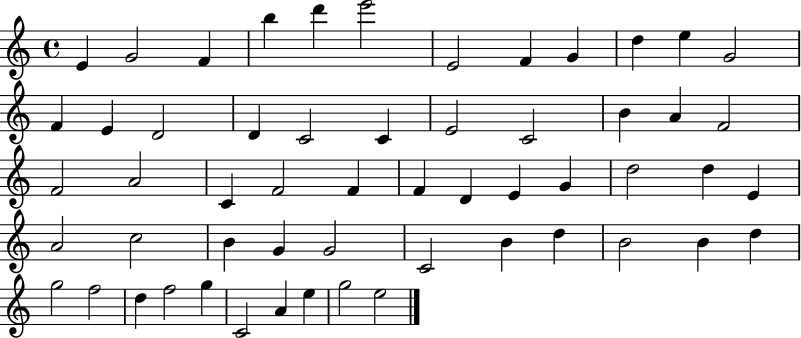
{
  \clef treble
  \time 4/4
  \defaultTimeSignature
  \key c \major
  e'4 g'2 f'4 | b''4 d'''4 e'''2 | e'2 f'4 g'4 | d''4 e''4 g'2 | \break f'4 e'4 d'2 | d'4 c'2 c'4 | e'2 c'2 | b'4 a'4 f'2 | \break f'2 a'2 | c'4 f'2 f'4 | f'4 d'4 e'4 g'4 | d''2 d''4 e'4 | \break a'2 c''2 | b'4 g'4 g'2 | c'2 b'4 d''4 | b'2 b'4 d''4 | \break g''2 f''2 | d''4 f''2 g''4 | c'2 a'4 e''4 | g''2 e''2 | \break \bar "|."
}